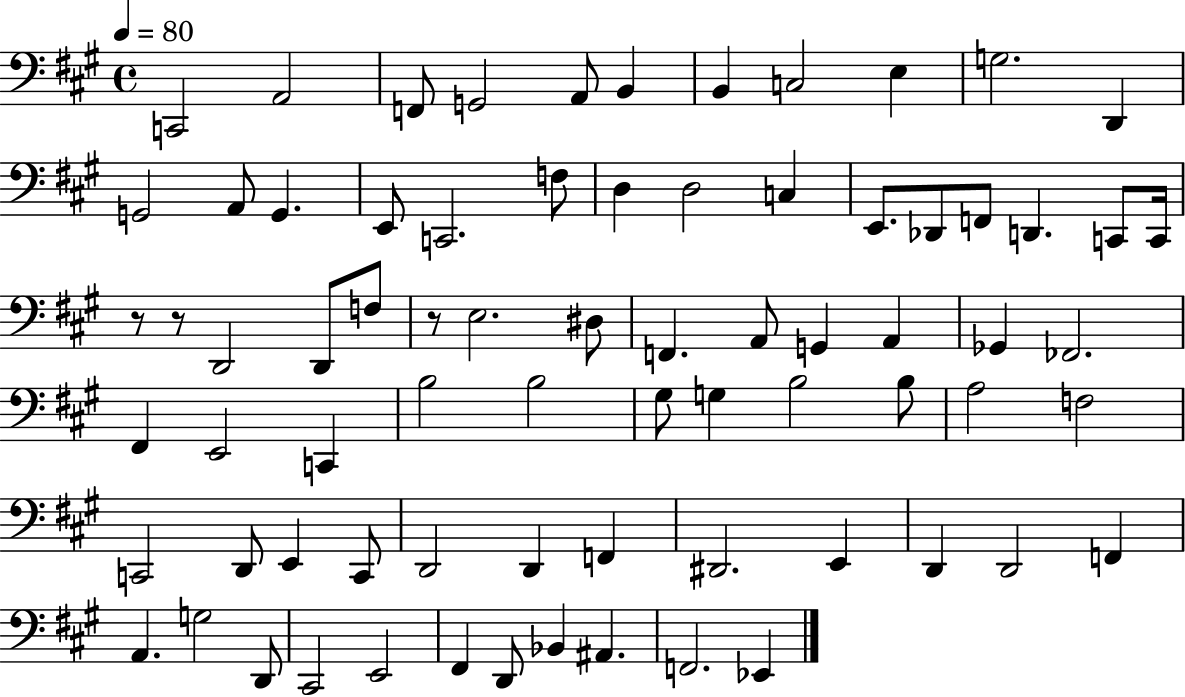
{
  \clef bass
  \time 4/4
  \defaultTimeSignature
  \key a \major
  \tempo 4 = 80
  c,2 a,2 | f,8 g,2 a,8 b,4 | b,4 c2 e4 | g2. d,4 | \break g,2 a,8 g,4. | e,8 c,2. f8 | d4 d2 c4 | e,8. des,8 f,8 d,4. c,8 c,16 | \break r8 r8 d,2 d,8 f8 | r8 e2. dis8 | f,4. a,8 g,4 a,4 | ges,4 fes,2. | \break fis,4 e,2 c,4 | b2 b2 | gis8 g4 b2 b8 | a2 f2 | \break c,2 d,8 e,4 c,8 | d,2 d,4 f,4 | dis,2. e,4 | d,4 d,2 f,4 | \break a,4. g2 d,8 | cis,2 e,2 | fis,4 d,8 bes,4 ais,4. | f,2. ees,4 | \break \bar "|."
}